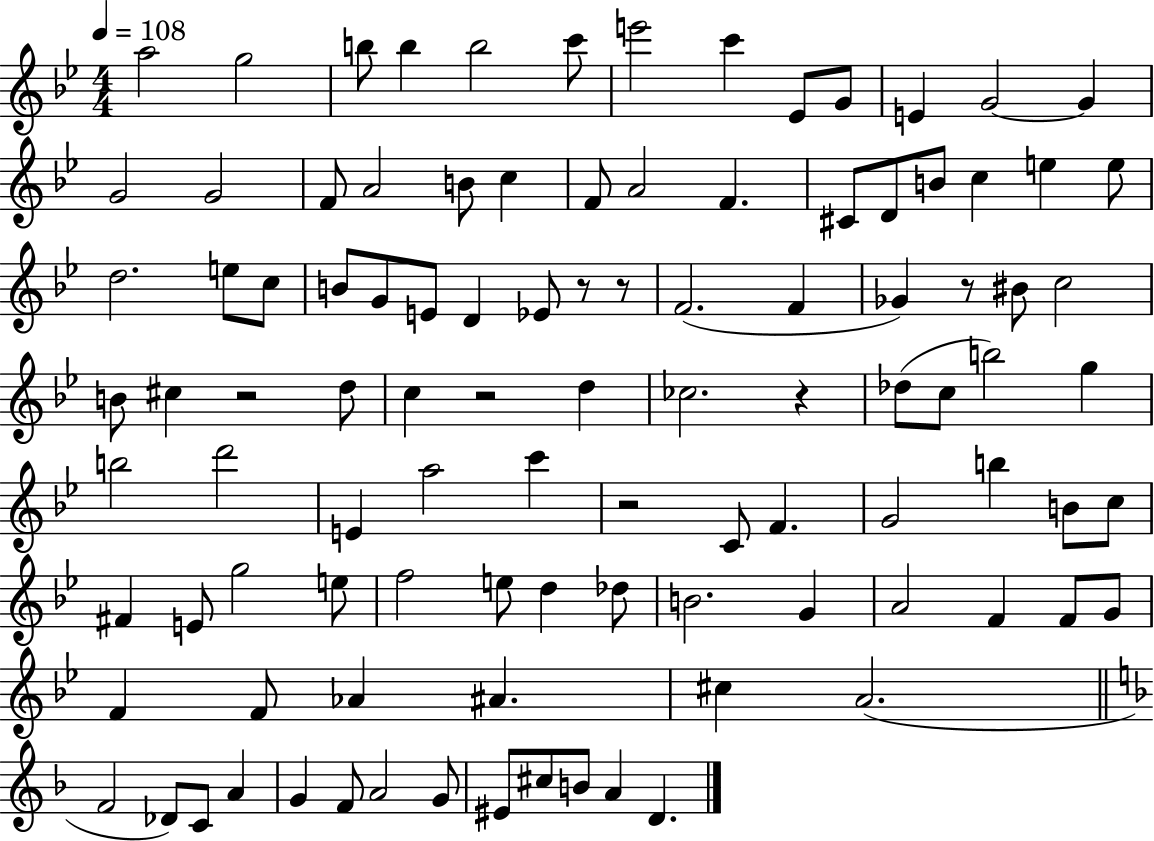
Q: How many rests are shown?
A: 7